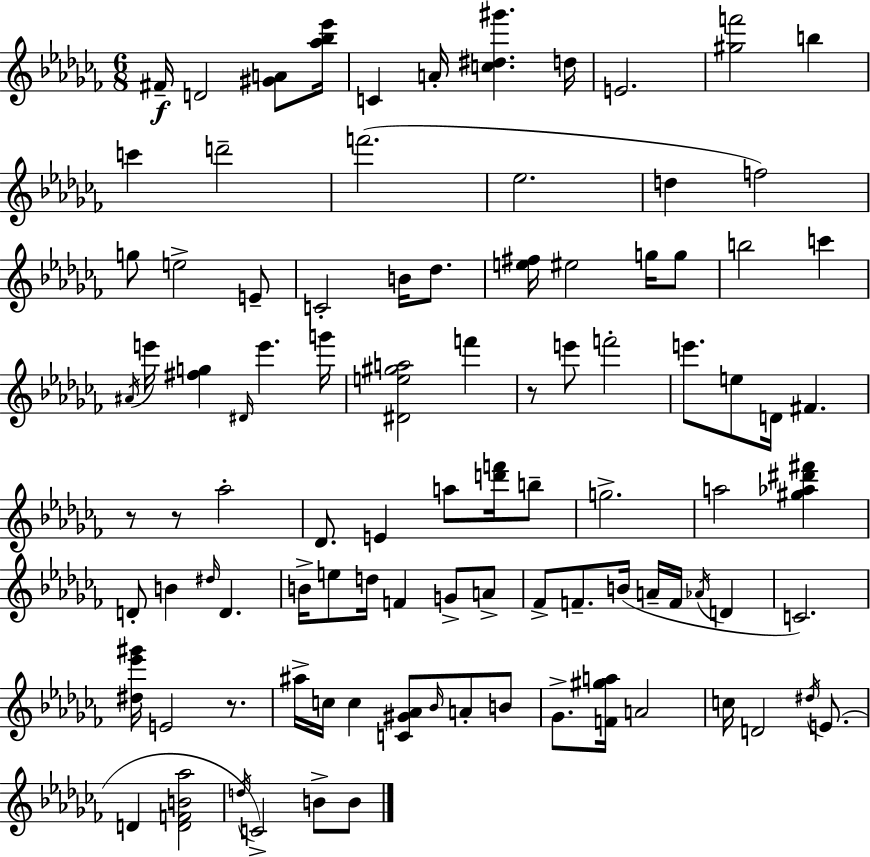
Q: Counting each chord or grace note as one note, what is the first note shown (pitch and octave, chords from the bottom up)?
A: F#4